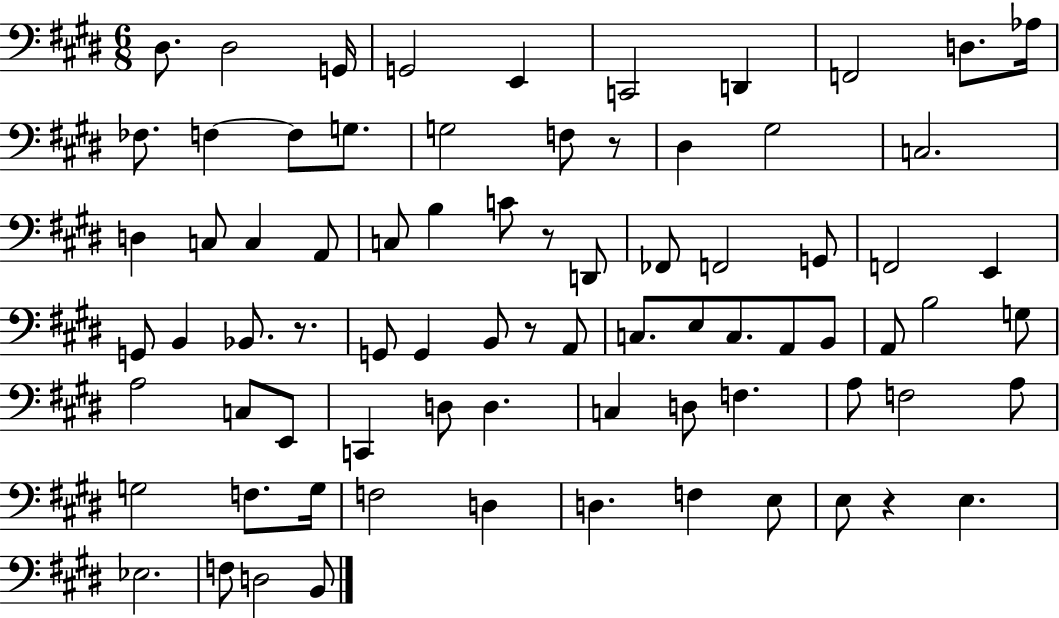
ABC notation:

X:1
T:
M:6/8
L:1/8
K:E clef=bass
D,3/2 D,4 =G,,/2 | =G,,4 E,,2 | =C,,4 =D,,2 | =F,,4 =D,3/2 _A,/2 |
_F,3/2 =F,2- =F, =G,3/2 | =G,4 =F, z | D,2 G,4 | =C,6 |
=D,2 =C, =C,2 A,, | =C, B,2 =C z =D,, | _F,, =F,,4 =G,, | =F,,4 E,,2 |
=G,, B,,2 _B,,3/2 z3/2 | =G,, =G,,2 B,, z A,, | =C,3/2 E, =C,3/2 A,, B,, | A,, B,4 =G, |
A,4 =C, E,, | =C,,2 =D, =D,3 | =C,2 =D, =F,3 | A, =F,4 A, |
=G,4 =F,3/2 =G,/2 | =F,4 =D,2 | =D,3 =F,2 E, | E, z2 E,3 |
_E,6 | =F, =D,4 B,, |]